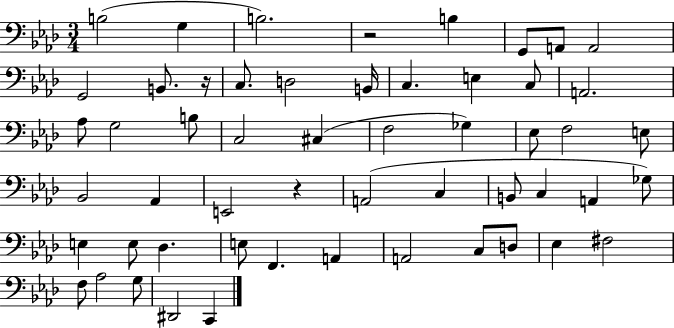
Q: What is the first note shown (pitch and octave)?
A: B3